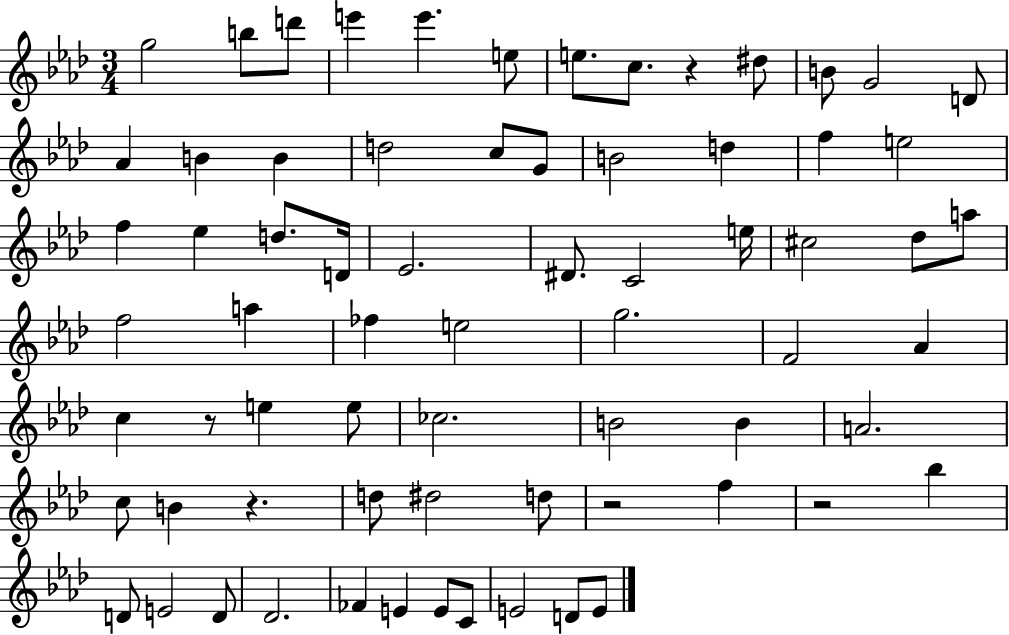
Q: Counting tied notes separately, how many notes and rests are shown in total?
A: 70